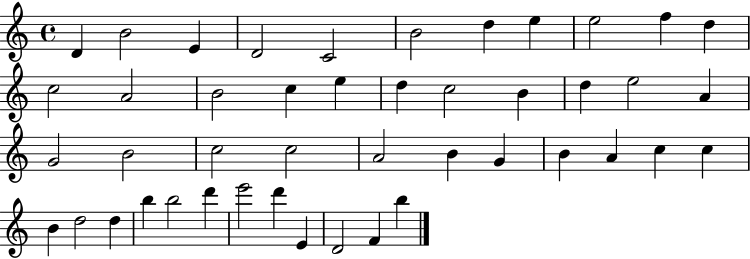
X:1
T:
M:C
L:1/8
K:C
D2 B4 E2 | D4 C4 | B4 d2 e2 | e4 f2 d2 |
c4 A4 | B4 c2 e2 | d2 c4 B2 | d2 e4 A2 |
G4 B4 | c4 c4 | A4 B2 G2 | B2 A2 c2 c2 |
B2 d4 d2 | b2 b4 d'2 | e'4 d'2 E2 | D4 F2 b2 |]